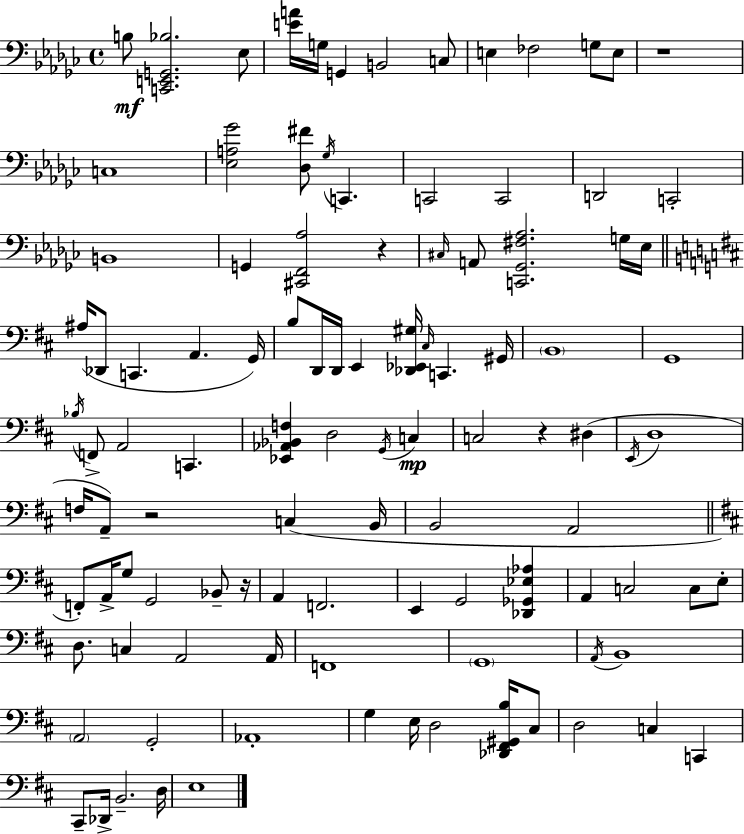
{
  \clef bass
  \time 4/4
  \defaultTimeSignature
  \key ees \minor
  b8\mf <c, e, g, bes>2. ees8 | <e' a'>16 g16 g,4 b,2 c8 | e4 fes2 g8 e8 | r1 | \break c1 | <ees a ges'>2 <des fis'>8 \acciaccatura { ges16 } c,4. | c,2 c,2 | d,2 c,2-. | \break b,1 | g,4 <cis, f, aes>2 r4 | \grace { cis16 } a,8 <c, ges, fis aes>2. g16 ees16 | \bar "||" \break \key b \minor ais16( des,8 c,4. a,4. g,16) | b8 d,16 d,16 e,4 <des, ees, gis>16 \grace { cis16 } c,4. gis,16 | \parenthesize b,1 | g,1 | \break \acciaccatura { bes16 } f,8-> a,2 c,4. | <ees, aes, bes, f>4 d2 \acciaccatura { g,16 }\mp c4 | c2 r4 dis4( | \acciaccatura { e,16 } d1 | \break f16 a,8--) r2 c4( b,16 | b,2 a,2 | \bar "||" \break \key b \minor f,8-.) a,16-> g8 g,2 bes,8-- r16 | a,4 f,2. | e,4 g,2 <des, ges, ees aes>4 | a,4 c2 c8 e8-. | \break d8. c4 a,2 a,16 | f,1 | \parenthesize g,1 | \acciaccatura { a,16 } b,1 | \break \parenthesize a,2 g,2-. | aes,1-. | g4 e16 d2 <des, fis, gis, b>16 cis8 | d2 c4 c,4 | \break cis,8-- des,16-> b,2.-- d16 | e1 | \bar "|."
}